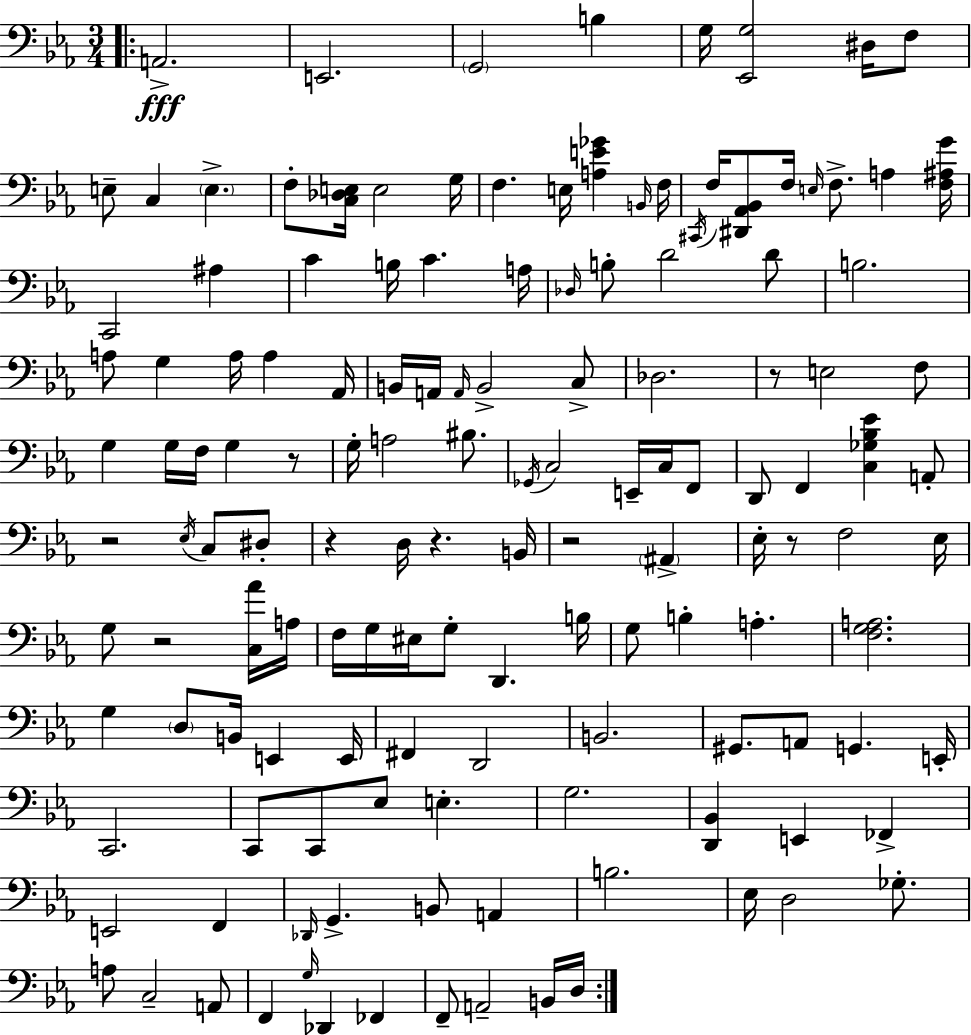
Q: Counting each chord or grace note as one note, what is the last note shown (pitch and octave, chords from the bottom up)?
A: D3